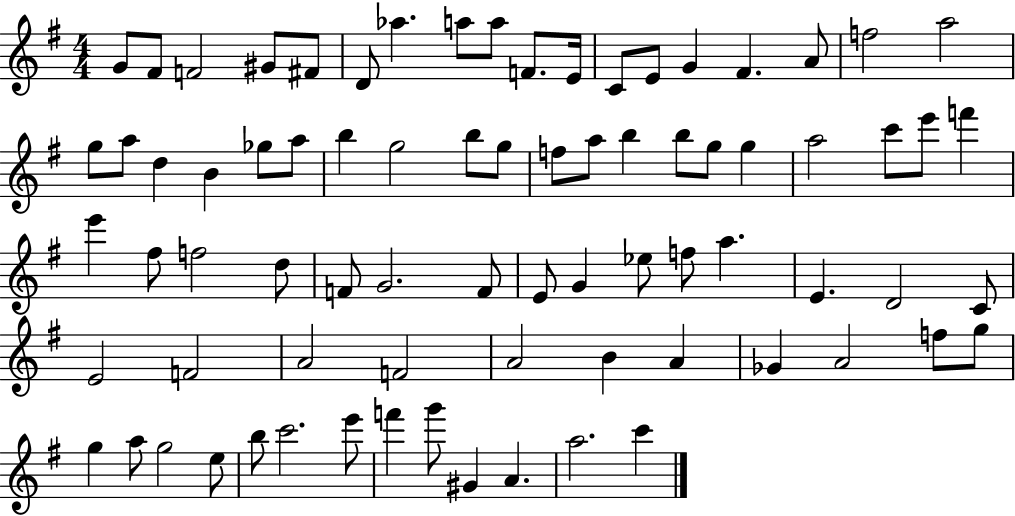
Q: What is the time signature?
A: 4/4